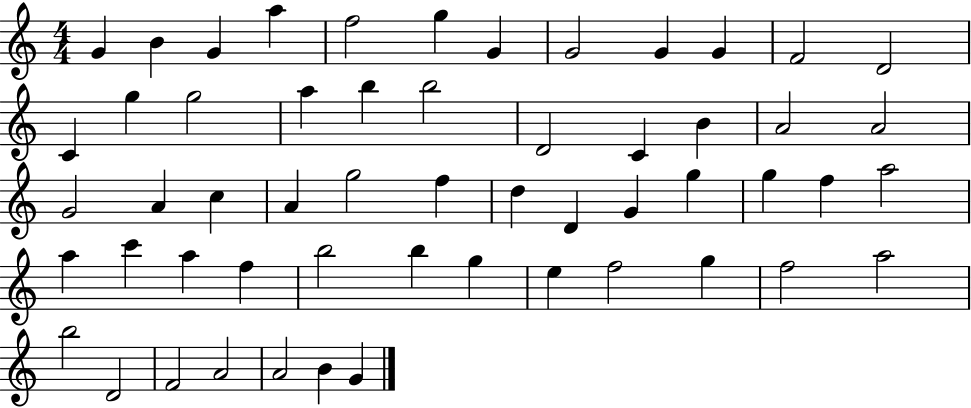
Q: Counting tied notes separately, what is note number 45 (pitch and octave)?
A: F5